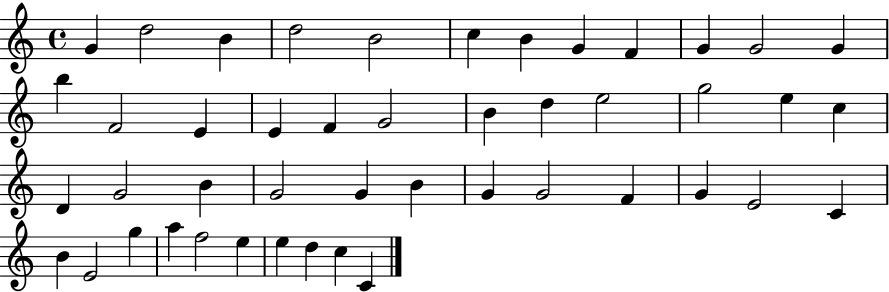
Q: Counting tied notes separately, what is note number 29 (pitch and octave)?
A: G4